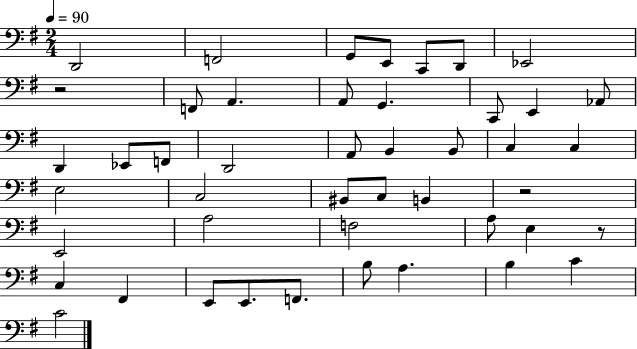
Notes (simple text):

D2/h F2/h G2/e E2/e C2/e D2/e Eb2/h R/h F2/e A2/q. A2/e G2/q. C2/e E2/q Ab2/e D2/q Eb2/e F2/e D2/h A2/e B2/q B2/e C3/q C3/q E3/h C3/h B#2/e C3/e B2/q R/h E2/h A3/h F3/h A3/e E3/q R/e C3/q F#2/q E2/e E2/e. F2/e. B3/e A3/q. B3/q C4/q C4/h